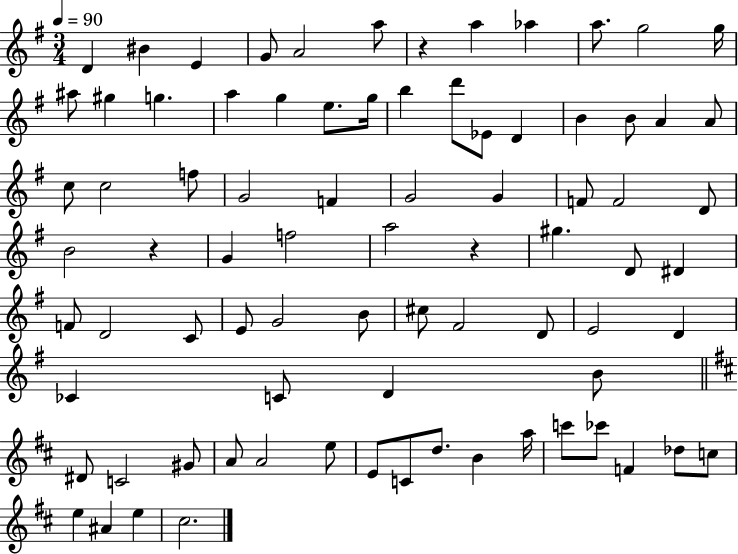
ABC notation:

X:1
T:
M:3/4
L:1/8
Q:1/4=90
K:G
D2 ^B2 E2 | G A4 a | z2 a2 _a2 | a3/2 g4 g/2 |
^a ^g2 =g3 | a2 g2 e3/2 g/2 | b2 d' _E D2 | B2 B A2 A |
c c4 =f | G4 =F2 | G4 G2 | =F =F4 D |
B4 z2 | G2 =f4 | a4 z2 | ^g3 D ^D2 |
=F D4 C | E G4 B | ^c F4 D | E4 D2 |
_C2 =C D2 B ||
K:D
^D =C4 ^G | A A4 e | E =C d3/2 B2 a/2 | =c' _c' =F2 _d =c |
e2 ^A2 e2 | c6 |]